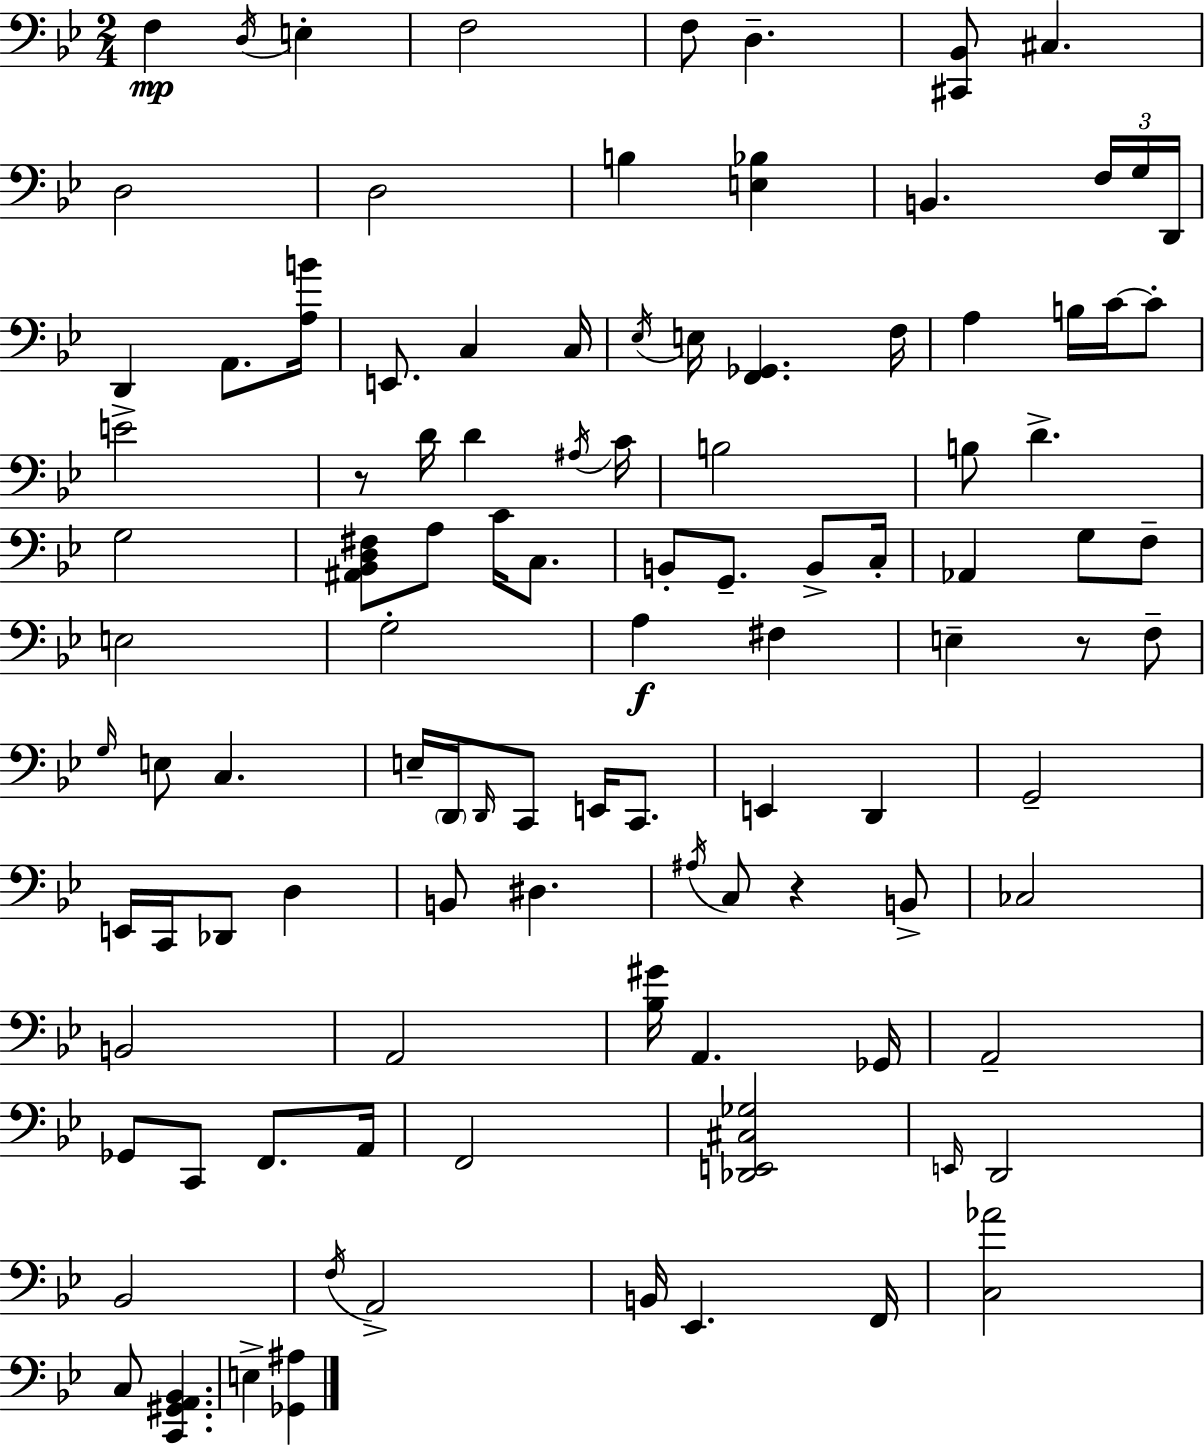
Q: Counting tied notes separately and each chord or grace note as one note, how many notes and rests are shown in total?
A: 106